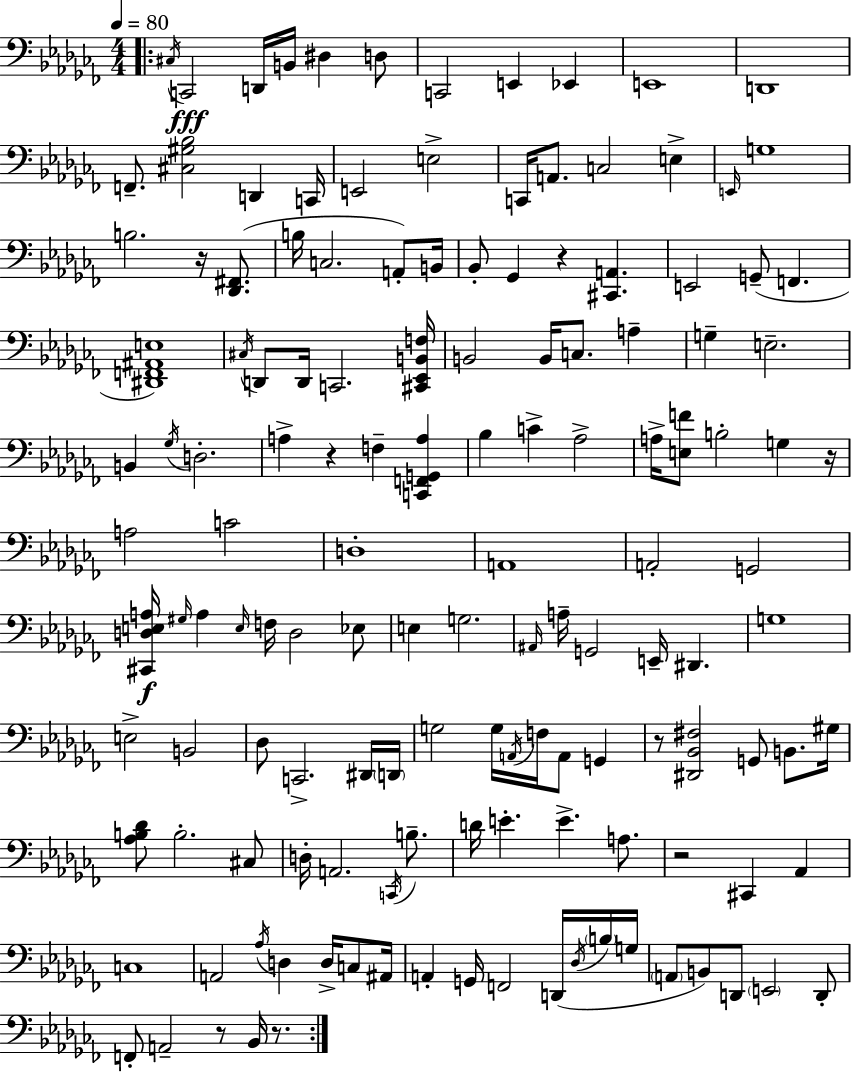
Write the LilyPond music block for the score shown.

{
  \clef bass
  \numericTimeSignature
  \time 4/4
  \key aes \minor
  \tempo 4 = 80
  \repeat volta 2 { \bar ".|:" \acciaccatura { cis16 }\fff c,2 d,16 b,16 dis4 d8 | c,2 e,4 ees,4 | e,1 | d,1 | \break f,8.-- <cis gis bes>2 d,4 c,16 | e,2 e2-> | c,16 a,8. c2 e4-> | \grace { e,16 } g1 | \break b2. r16 <des, fis,>8.( | b16 c2. a,8-.) b,16 | bes,8-. ges,4 r4 <cis, a,>4. | e,2 g,8--( f,4. | \break <dis, f, ais, e>1) | \acciaccatura { cis16 } d,8 d,16 c,2. <cis, ees, b, f>16 | b,2 b,16 c8. a4-- | g4-- e2.-- | \break b,4 \acciaccatura { ges16 } d2.-. | a4-> r4 f4-- <c, f, g, a>4 | bes4 c'4-> aes2-> | a16-> <e f'>8 b2-. g4 r16 | \break a2 c'2 | d1-. | a,1 | a,2-. g,2 | \break <cis, d e a>16\f \grace { gis16 } a4 \grace { e16 } f16 d2 ees8 | e4 g2. | \grace { ais,16 } a16-- g,2 e,16-- dis,4. | g1 | \break e2-> b,2 | des8 c,2.-> dis,16 \parenthesize d,16 | g2 g16 \acciaccatura { a,16 } f16 a,8 g,4 | r8 <dis, bes, fis>2 g,8 b,8. gis16 | \break <aes b des'>8 b2.-. cis8 | d16-. a,2. \acciaccatura { c,16 } b8.-- | d'16 e'4.-. e'4.-> a8. | r2 cis,4 aes,4 | \break c1 | a,2 \acciaccatura { aes16 } d4 d16-> c8 ais,16 | a,4-. g,16 f,2 d,16( \acciaccatura { des16 } \parenthesize b16 g16 | \parenthesize a,8 b,8) d,8 \parenthesize e,2 d,8-. | \break f,8-. a,2-- r8 bes,16 r8. | }
}